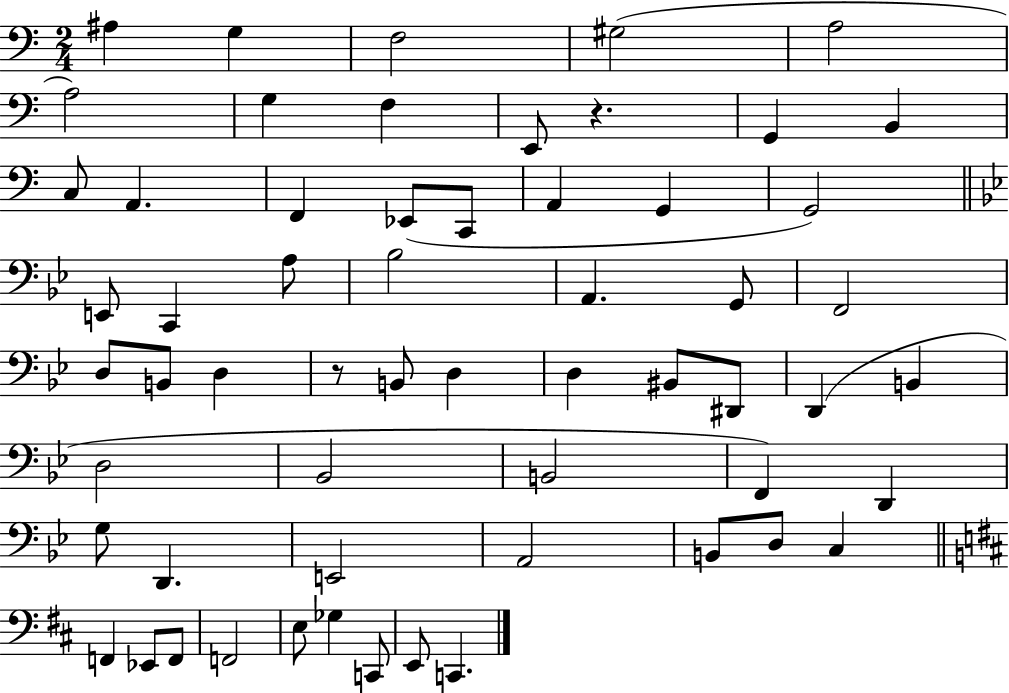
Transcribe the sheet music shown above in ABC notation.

X:1
T:
M:2/4
L:1/8
K:C clef=bass
^A,2 G,2 | F,4 | (^G,4 | A,4 |
A,4) | G,2 F,2 | E,, z3 | G,,2 B,,2 |
C, A,,3 | F,,2 (_E,, C,, | A,,2 G,,2 | G,,4) ||
K:Gm clef=bass
=E,, C,,2 A, | B,4 | A,,3 G,, | F,,4 |
D, =B,, D,2 | z =B,, D,2 | D,2 ^B,, ^D,, | (D,,2 =B,,2 |
D,4 | B,,4 | =B,,4 | F,,2) D,,2 |
G, D,,3 | =E,,4 | A,,4 | =B,, D, C,2 ||
K:Bm clef=bass
=F,,2 _E,, =F,, | =F,,4 | E, _G,2 =C,, | E,, =C,,3 |]